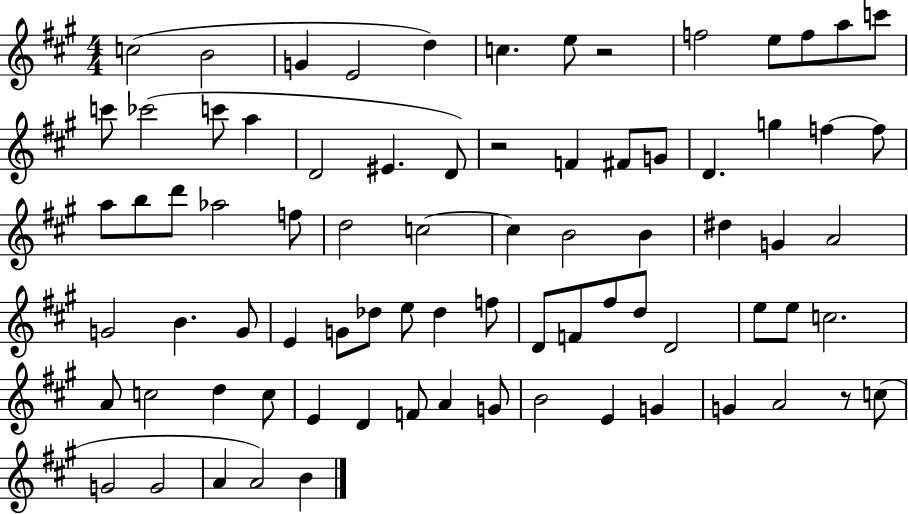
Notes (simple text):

C5/h B4/h G4/q E4/h D5/q C5/q. E5/e R/h F5/h E5/e F5/e A5/e C6/e C6/e Cb6/h C6/e A5/q D4/h E#4/q. D4/e R/h F4/q F#4/e G4/e D4/q. G5/q F5/q F5/e A5/e B5/e D6/e Ab5/h F5/e D5/h C5/h C5/q B4/h B4/q D#5/q G4/q A4/h G4/h B4/q. G4/e E4/q G4/e Db5/e E5/e Db5/q F5/e D4/e F4/e F#5/e D5/e D4/h E5/e E5/e C5/h. A4/e C5/h D5/q C5/e E4/q D4/q F4/e A4/q G4/e B4/h E4/q G4/q G4/q A4/h R/e C5/e G4/h G4/h A4/q A4/h B4/q